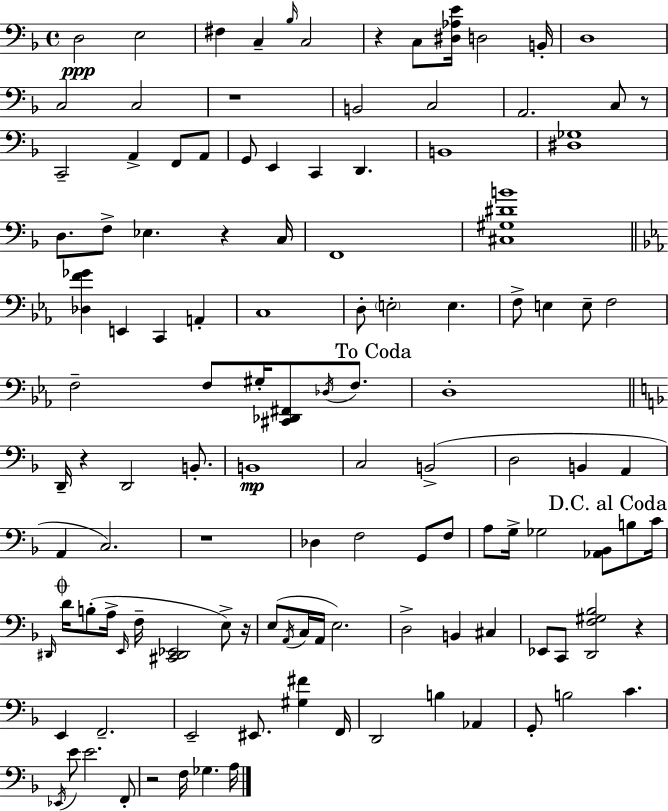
{
  \clef bass
  \time 4/4
  \defaultTimeSignature
  \key d \minor
  d2\ppp e2 | fis4 c4-- \grace { bes16 } c2 | r4 c8 <dis aes e'>16 d2 b,16-. | d1 | \break c2 c2 | r1 | b,2 c2 | a,2. c8 r8 | \break c,2-- a,4-> f,8 a,8 | g,8 e,4 c,4 d,4. | b,1 | <dis ges>1 | \break d8. f8-> ees4. r4 c16 | f,1 | <cis gis dis' b'>1 | \bar "||" \break \key ees \major <des f' ges'>4 e,4 c,4 a,4-. | c1 | d8-. \parenthesize e2-. e4. | f8-> e4 e8-- f2 | \break f2-- f8 gis16-. <cis, des, fis,>8 \acciaccatura { des16 } f8. | \once \override Score.RehearsalMark.break-visibility = #begin-of-line-invisible \once \override Score.RehearsalMark.self-alignment-X = #RIGHT \mark "To Coda" d1-. | \bar "||" \break \key d \minor d,16-- r4 d,2 b,8.-. | b,1\mp | c2 b,2->( | d2 b,4 a,4 | \break a,4 c2.) | r1 | des4 f2 g,8 f8 | a8 g16-> ges2 <aes, bes,>8 b8 c'16 | \break \once \override Score.RehearsalMark.break-visibility = #begin-of-line-invisible \once \override Score.RehearsalMark.self-alignment-X = #RIGHT \mark "D.C. al Coda" \grace { dis,16 } <>^\markup { \musicglyph "scripts.coda" } d'16 b8-.( a16-> \grace { e,16 } f16-- <cis, dis, ees,>2 e8->) r16 | e8( \acciaccatura { a,16 } c16 a,16 e2.) | d2-> b,4 cis4 | ees,8 c,8 <d, f gis bes>2 r4 | \break e,4 f,2.-- | e,2-- eis,8. <gis fis'>4 f,16 | d,2 b4 aes,4 | g,8-. b2 c'4. | \break \acciaccatura { ees,16 } e'8 e'2. f,8-. | r2 f16 ges4. a16 | \bar "|."
}